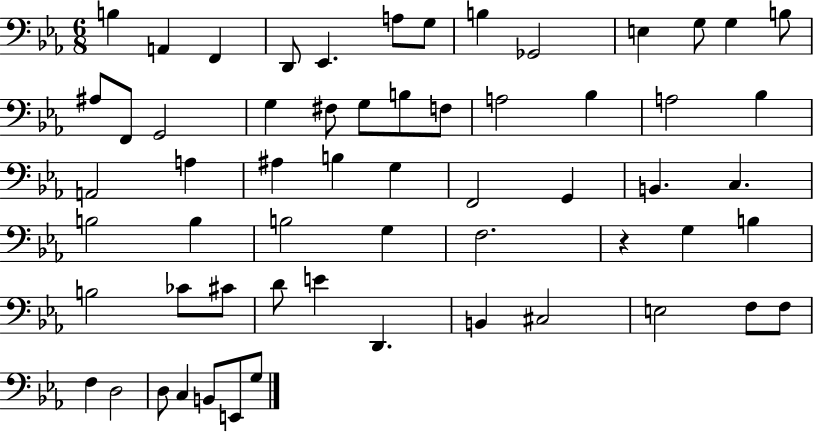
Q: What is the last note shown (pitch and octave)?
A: G3